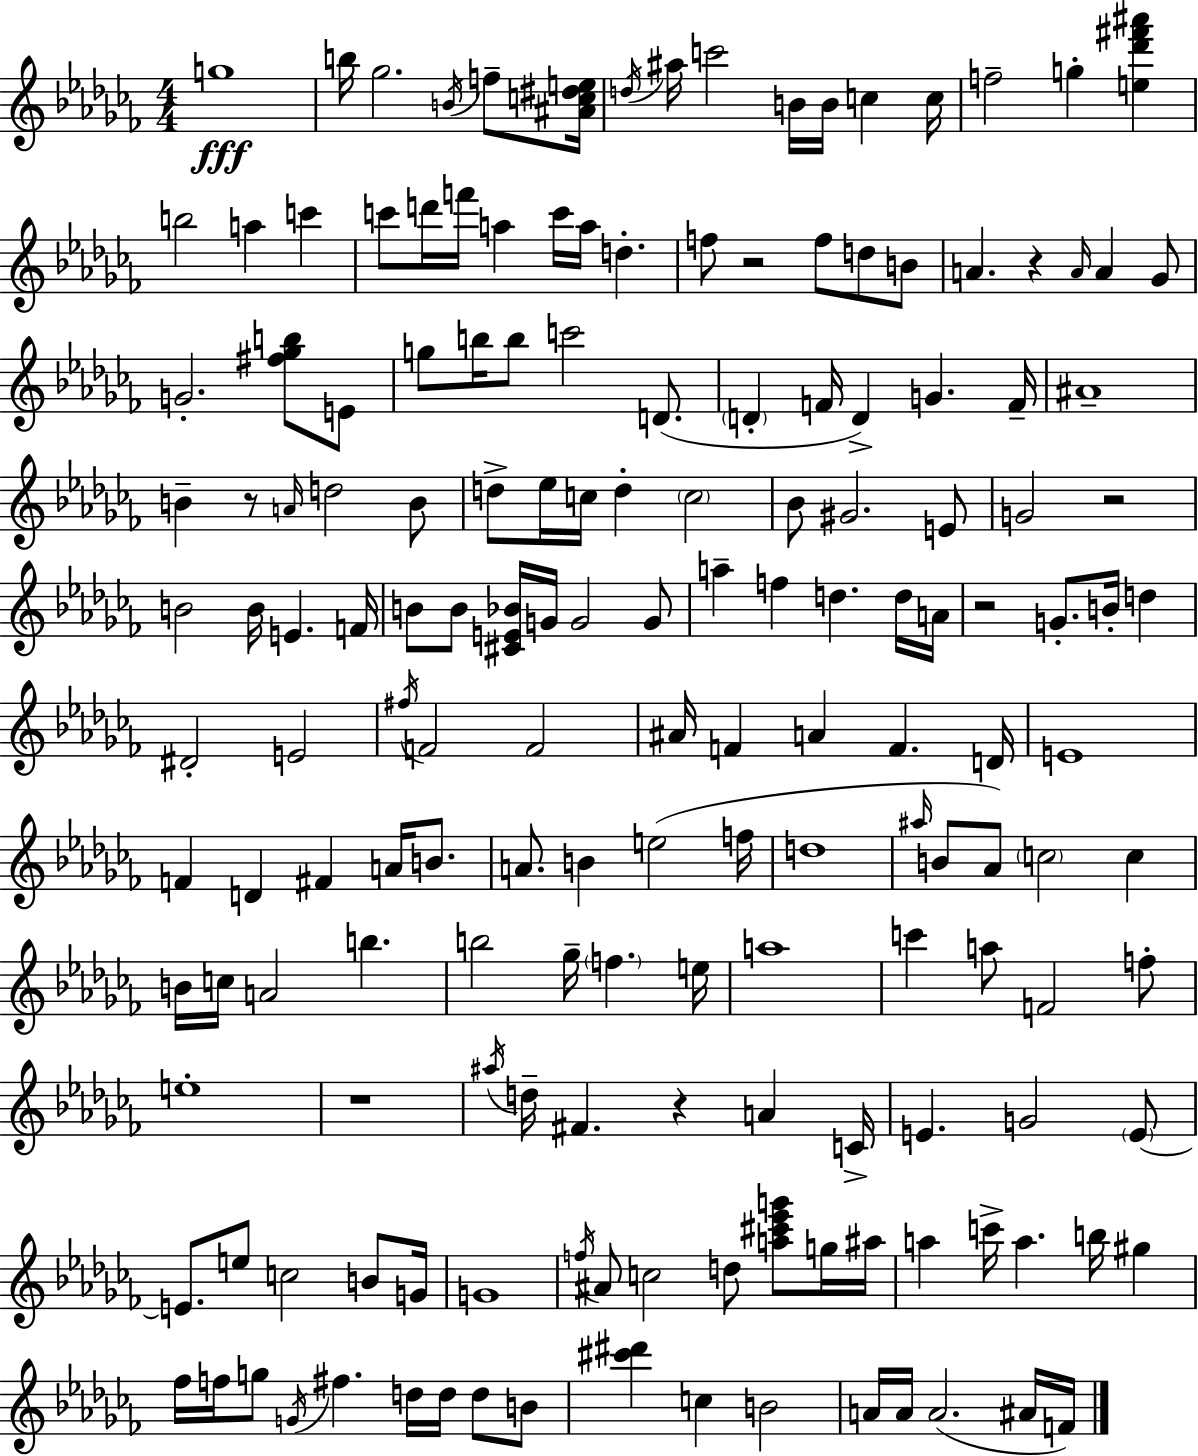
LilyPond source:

{
  \clef treble
  \numericTimeSignature
  \time 4/4
  \key aes \minor
  g''1\fff | b''16 ges''2. \acciaccatura { b'16 } f''8-- <ais' c'' dis'' e''>16 | \acciaccatura { d''16 } ais''16 c'''2 b'16 b'16 c''4 c''16 | f''2-- g''4-. <e'' des''' fis''' ais'''>4 | \break b''2 a''4 c'''4 | c'''8 d'''16 f'''16 a''4 c'''16 a''16 d''4.-. | f''8 r2 f''8 d''8 b'8 | a'4. r4 \grace { a'16 } a'4 ges'8 | \break g'2.-. <fis'' ges'' b''>8 e'8 | g''8 b''16 b''8 c'''2 d'8.( | \parenthesize d'4-. f'16 d'4->) g'4. f'16-- | ais'1-- | \break b'4-- r8 \grace { a'16 } d''2 b'8 | d''8-> ees''16 c''16 d''4-. \parenthesize c''2 | bes'8 gis'2. e'8 | g'2 r2 | \break b'2 b'16 e'4. f'16 | b'8 b'8 <cis' e' bes'>16 g'16 g'2 g'8 | a''4-- f''4 d''4. d''16 a'16 | r2 g'8.-. b'16-. d''4 | \break dis'2-. e'2 | \acciaccatura { fis''16 } f'2 f'2 | ais'16 f'4 a'4 f'4. d'16 | e'1 | \break f'4 d'4 fis'4 a'16 b'8. | a'8. b'4 e''2( f''16 | d''1 | \grace { ais''16 } b'8 aes'8) \parenthesize c''2 c''4 | \break b'16 c''16 a'2 b''4. | b''2 ges''16-- \parenthesize f''4. e''16 | a''1 | c'''4 a''8 f'2 f''8-. | \break e''1-. | r1 | \acciaccatura { ais''16 } d''16-- fis'4. r4 a'4 c'16-> | e'4. g'2 \parenthesize e'8~ | \break e'8. e''8 c''2 b'8 g'16 | g'1 | \acciaccatura { f''16 } ais'8 c''2 d''8 <a'' cis''' ees''' g'''>8 g''16 ais''16 | a''4 c'''16-> a''4. b''16 gis''4 | \break fes''16 f''16 g''8 \acciaccatura { g'16 } fis''4. d''16 d''16 d''8 b'8 | <cis''' dis'''>4 c''4 b'2 | a'16 a'16 a'2.( ais'16 f'16) | \bar "|."
}